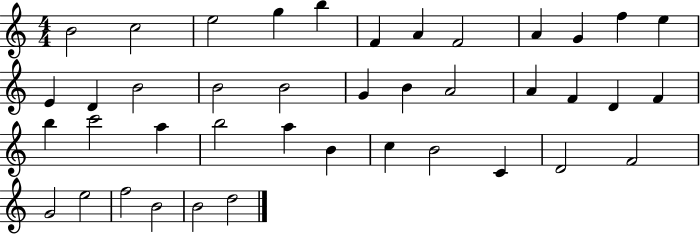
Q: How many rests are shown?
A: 0